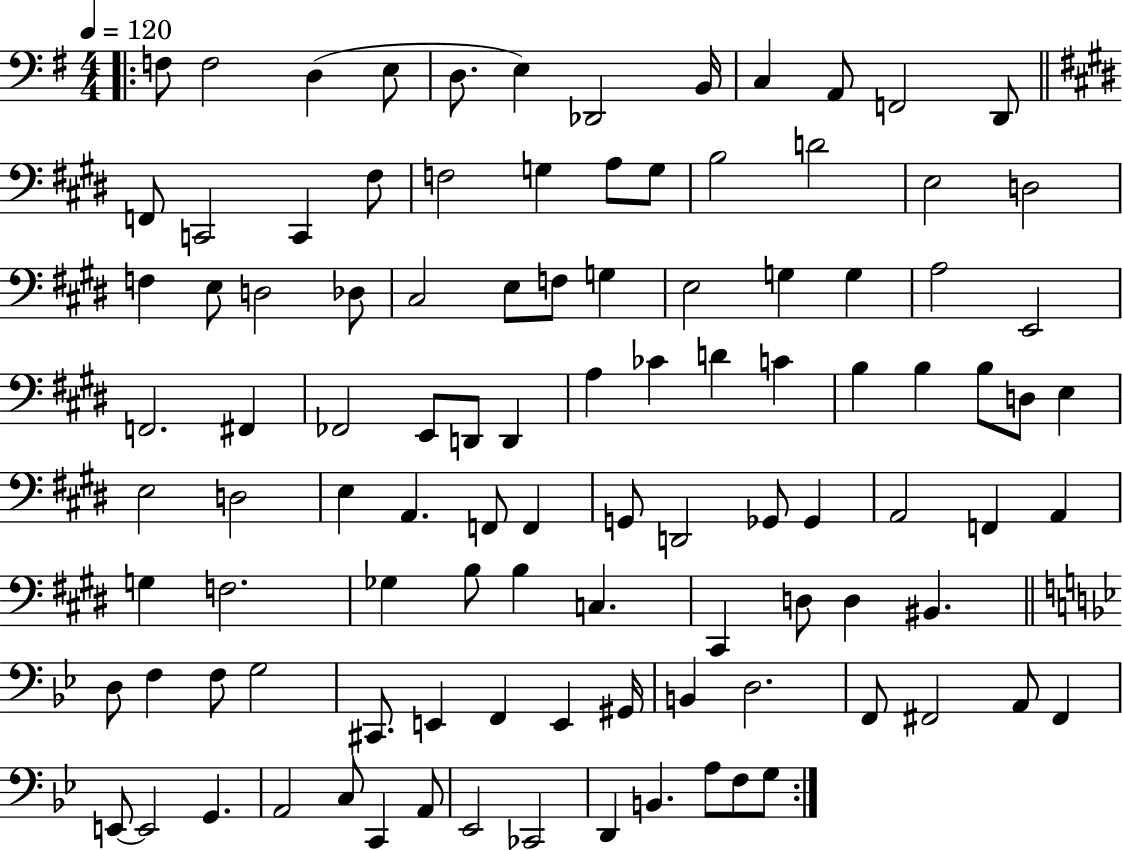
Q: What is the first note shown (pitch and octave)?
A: F3